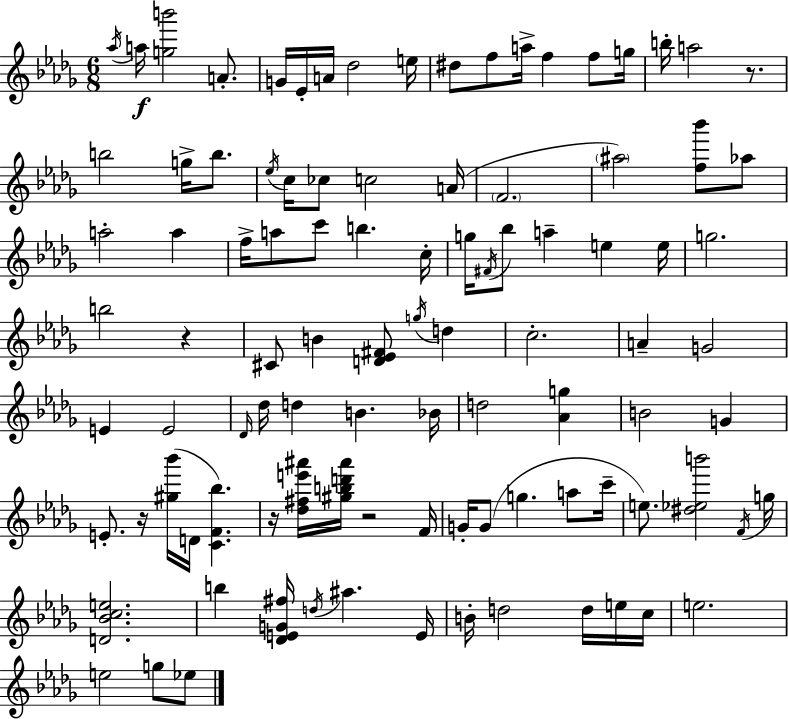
{
  \clef treble
  \numericTimeSignature
  \time 6/8
  \key bes \minor
  \acciaccatura { aes''16 }\f a''16 <g'' b'''>2 a'8.-. | g'16 ees'16-. a'16 des''2 e''16 | dis''8 f''8 a''16-> f''4 f''8 g''16 | b''16-. a''2 r8. | \break b''2 g''16-> b''8. | \acciaccatura { ees''16 } c''16 ces''8 c''2 a'16( | \parenthesize f'2. | \parenthesize ais''2) <f'' bes'''>8 aes''8 | \break a''2-. a''4 | f''16-> a''8 c'''8 b''4. c''16-. | g''16 \acciaccatura { fis'16 } bes''8 a''4-- e''4 e''16 | g''2. | \break b''2 r4 | cis'8 b'4 <d' ees' fis'>8 \acciaccatura { g''16 } d''4 | c''2.-. | a'4-- g'2 | \break e'4 e'2 | \grace { des'16 } des''16 d''4 b'4. bes'16 | d''2 <aes' g''>4 | b'2 g'4 | \break e'8.-. r16 <gis'' bes'''>16( d'16 <c' f' bes''>4.) | r16 <des'' fis'' e''' ais'''>16 <gis'' b'' d''' ais'''>16 r2 f'16 | g'16-. g'8( g''4. a''8 c'''16-- | e''8.) <dis'' ees'' b'''>2 \acciaccatura { f'16 } g''16 | \break <d' bes' c'' e''>2. | b''4 <des' e' g' fis''>16 \acciaccatura { d''16 } ais''4. e'16 | b'16-. d''2 d''16 e''16 c''16 | e''2. | \break e''2 g''8 ees''8 | \bar "|."
}